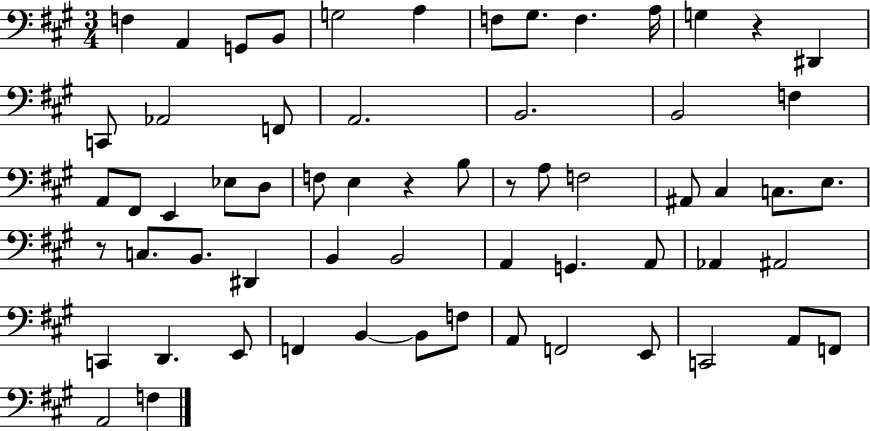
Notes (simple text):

F3/q A2/q G2/e B2/e G3/h A3/q F3/e G#3/e. F3/q. A3/s G3/q R/q D#2/q C2/e Ab2/h F2/e A2/h. B2/h. B2/h F3/q A2/e F#2/e E2/q Eb3/e D3/e F3/e E3/q R/q B3/e R/e A3/e F3/h A#2/e C#3/q C3/e. E3/e. R/e C3/e. B2/e. D#2/q B2/q B2/h A2/q G2/q. A2/e Ab2/q A#2/h C2/q D2/q. E2/e F2/q B2/q B2/e F3/e A2/e F2/h E2/e C2/h A2/e F2/e A2/h F3/q